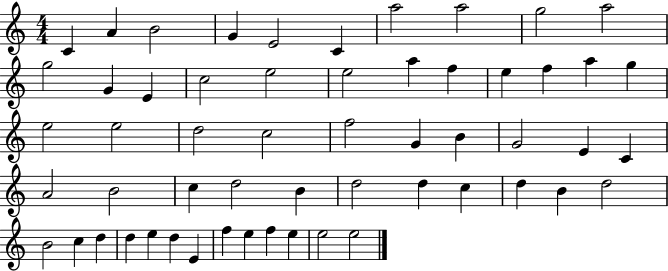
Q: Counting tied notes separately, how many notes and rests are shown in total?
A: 56